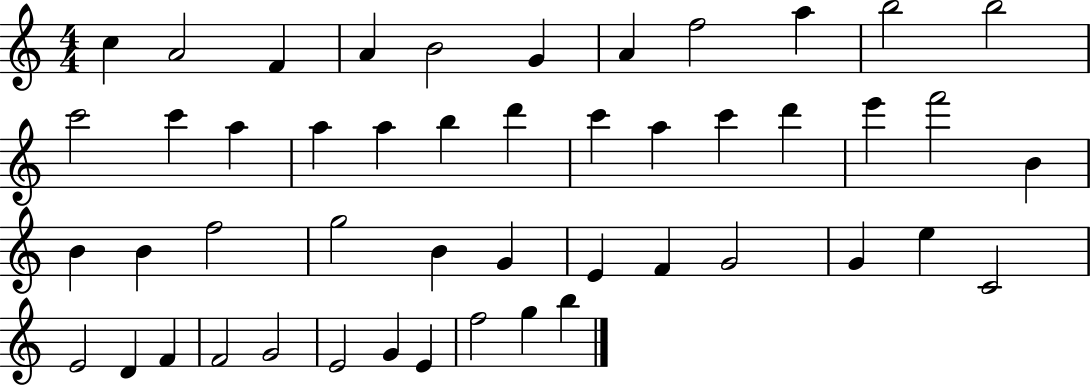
C5/q A4/h F4/q A4/q B4/h G4/q A4/q F5/h A5/q B5/h B5/h C6/h C6/q A5/q A5/q A5/q B5/q D6/q C6/q A5/q C6/q D6/q E6/q F6/h B4/q B4/q B4/q F5/h G5/h B4/q G4/q E4/q F4/q G4/h G4/q E5/q C4/h E4/h D4/q F4/q F4/h G4/h E4/h G4/q E4/q F5/h G5/q B5/q